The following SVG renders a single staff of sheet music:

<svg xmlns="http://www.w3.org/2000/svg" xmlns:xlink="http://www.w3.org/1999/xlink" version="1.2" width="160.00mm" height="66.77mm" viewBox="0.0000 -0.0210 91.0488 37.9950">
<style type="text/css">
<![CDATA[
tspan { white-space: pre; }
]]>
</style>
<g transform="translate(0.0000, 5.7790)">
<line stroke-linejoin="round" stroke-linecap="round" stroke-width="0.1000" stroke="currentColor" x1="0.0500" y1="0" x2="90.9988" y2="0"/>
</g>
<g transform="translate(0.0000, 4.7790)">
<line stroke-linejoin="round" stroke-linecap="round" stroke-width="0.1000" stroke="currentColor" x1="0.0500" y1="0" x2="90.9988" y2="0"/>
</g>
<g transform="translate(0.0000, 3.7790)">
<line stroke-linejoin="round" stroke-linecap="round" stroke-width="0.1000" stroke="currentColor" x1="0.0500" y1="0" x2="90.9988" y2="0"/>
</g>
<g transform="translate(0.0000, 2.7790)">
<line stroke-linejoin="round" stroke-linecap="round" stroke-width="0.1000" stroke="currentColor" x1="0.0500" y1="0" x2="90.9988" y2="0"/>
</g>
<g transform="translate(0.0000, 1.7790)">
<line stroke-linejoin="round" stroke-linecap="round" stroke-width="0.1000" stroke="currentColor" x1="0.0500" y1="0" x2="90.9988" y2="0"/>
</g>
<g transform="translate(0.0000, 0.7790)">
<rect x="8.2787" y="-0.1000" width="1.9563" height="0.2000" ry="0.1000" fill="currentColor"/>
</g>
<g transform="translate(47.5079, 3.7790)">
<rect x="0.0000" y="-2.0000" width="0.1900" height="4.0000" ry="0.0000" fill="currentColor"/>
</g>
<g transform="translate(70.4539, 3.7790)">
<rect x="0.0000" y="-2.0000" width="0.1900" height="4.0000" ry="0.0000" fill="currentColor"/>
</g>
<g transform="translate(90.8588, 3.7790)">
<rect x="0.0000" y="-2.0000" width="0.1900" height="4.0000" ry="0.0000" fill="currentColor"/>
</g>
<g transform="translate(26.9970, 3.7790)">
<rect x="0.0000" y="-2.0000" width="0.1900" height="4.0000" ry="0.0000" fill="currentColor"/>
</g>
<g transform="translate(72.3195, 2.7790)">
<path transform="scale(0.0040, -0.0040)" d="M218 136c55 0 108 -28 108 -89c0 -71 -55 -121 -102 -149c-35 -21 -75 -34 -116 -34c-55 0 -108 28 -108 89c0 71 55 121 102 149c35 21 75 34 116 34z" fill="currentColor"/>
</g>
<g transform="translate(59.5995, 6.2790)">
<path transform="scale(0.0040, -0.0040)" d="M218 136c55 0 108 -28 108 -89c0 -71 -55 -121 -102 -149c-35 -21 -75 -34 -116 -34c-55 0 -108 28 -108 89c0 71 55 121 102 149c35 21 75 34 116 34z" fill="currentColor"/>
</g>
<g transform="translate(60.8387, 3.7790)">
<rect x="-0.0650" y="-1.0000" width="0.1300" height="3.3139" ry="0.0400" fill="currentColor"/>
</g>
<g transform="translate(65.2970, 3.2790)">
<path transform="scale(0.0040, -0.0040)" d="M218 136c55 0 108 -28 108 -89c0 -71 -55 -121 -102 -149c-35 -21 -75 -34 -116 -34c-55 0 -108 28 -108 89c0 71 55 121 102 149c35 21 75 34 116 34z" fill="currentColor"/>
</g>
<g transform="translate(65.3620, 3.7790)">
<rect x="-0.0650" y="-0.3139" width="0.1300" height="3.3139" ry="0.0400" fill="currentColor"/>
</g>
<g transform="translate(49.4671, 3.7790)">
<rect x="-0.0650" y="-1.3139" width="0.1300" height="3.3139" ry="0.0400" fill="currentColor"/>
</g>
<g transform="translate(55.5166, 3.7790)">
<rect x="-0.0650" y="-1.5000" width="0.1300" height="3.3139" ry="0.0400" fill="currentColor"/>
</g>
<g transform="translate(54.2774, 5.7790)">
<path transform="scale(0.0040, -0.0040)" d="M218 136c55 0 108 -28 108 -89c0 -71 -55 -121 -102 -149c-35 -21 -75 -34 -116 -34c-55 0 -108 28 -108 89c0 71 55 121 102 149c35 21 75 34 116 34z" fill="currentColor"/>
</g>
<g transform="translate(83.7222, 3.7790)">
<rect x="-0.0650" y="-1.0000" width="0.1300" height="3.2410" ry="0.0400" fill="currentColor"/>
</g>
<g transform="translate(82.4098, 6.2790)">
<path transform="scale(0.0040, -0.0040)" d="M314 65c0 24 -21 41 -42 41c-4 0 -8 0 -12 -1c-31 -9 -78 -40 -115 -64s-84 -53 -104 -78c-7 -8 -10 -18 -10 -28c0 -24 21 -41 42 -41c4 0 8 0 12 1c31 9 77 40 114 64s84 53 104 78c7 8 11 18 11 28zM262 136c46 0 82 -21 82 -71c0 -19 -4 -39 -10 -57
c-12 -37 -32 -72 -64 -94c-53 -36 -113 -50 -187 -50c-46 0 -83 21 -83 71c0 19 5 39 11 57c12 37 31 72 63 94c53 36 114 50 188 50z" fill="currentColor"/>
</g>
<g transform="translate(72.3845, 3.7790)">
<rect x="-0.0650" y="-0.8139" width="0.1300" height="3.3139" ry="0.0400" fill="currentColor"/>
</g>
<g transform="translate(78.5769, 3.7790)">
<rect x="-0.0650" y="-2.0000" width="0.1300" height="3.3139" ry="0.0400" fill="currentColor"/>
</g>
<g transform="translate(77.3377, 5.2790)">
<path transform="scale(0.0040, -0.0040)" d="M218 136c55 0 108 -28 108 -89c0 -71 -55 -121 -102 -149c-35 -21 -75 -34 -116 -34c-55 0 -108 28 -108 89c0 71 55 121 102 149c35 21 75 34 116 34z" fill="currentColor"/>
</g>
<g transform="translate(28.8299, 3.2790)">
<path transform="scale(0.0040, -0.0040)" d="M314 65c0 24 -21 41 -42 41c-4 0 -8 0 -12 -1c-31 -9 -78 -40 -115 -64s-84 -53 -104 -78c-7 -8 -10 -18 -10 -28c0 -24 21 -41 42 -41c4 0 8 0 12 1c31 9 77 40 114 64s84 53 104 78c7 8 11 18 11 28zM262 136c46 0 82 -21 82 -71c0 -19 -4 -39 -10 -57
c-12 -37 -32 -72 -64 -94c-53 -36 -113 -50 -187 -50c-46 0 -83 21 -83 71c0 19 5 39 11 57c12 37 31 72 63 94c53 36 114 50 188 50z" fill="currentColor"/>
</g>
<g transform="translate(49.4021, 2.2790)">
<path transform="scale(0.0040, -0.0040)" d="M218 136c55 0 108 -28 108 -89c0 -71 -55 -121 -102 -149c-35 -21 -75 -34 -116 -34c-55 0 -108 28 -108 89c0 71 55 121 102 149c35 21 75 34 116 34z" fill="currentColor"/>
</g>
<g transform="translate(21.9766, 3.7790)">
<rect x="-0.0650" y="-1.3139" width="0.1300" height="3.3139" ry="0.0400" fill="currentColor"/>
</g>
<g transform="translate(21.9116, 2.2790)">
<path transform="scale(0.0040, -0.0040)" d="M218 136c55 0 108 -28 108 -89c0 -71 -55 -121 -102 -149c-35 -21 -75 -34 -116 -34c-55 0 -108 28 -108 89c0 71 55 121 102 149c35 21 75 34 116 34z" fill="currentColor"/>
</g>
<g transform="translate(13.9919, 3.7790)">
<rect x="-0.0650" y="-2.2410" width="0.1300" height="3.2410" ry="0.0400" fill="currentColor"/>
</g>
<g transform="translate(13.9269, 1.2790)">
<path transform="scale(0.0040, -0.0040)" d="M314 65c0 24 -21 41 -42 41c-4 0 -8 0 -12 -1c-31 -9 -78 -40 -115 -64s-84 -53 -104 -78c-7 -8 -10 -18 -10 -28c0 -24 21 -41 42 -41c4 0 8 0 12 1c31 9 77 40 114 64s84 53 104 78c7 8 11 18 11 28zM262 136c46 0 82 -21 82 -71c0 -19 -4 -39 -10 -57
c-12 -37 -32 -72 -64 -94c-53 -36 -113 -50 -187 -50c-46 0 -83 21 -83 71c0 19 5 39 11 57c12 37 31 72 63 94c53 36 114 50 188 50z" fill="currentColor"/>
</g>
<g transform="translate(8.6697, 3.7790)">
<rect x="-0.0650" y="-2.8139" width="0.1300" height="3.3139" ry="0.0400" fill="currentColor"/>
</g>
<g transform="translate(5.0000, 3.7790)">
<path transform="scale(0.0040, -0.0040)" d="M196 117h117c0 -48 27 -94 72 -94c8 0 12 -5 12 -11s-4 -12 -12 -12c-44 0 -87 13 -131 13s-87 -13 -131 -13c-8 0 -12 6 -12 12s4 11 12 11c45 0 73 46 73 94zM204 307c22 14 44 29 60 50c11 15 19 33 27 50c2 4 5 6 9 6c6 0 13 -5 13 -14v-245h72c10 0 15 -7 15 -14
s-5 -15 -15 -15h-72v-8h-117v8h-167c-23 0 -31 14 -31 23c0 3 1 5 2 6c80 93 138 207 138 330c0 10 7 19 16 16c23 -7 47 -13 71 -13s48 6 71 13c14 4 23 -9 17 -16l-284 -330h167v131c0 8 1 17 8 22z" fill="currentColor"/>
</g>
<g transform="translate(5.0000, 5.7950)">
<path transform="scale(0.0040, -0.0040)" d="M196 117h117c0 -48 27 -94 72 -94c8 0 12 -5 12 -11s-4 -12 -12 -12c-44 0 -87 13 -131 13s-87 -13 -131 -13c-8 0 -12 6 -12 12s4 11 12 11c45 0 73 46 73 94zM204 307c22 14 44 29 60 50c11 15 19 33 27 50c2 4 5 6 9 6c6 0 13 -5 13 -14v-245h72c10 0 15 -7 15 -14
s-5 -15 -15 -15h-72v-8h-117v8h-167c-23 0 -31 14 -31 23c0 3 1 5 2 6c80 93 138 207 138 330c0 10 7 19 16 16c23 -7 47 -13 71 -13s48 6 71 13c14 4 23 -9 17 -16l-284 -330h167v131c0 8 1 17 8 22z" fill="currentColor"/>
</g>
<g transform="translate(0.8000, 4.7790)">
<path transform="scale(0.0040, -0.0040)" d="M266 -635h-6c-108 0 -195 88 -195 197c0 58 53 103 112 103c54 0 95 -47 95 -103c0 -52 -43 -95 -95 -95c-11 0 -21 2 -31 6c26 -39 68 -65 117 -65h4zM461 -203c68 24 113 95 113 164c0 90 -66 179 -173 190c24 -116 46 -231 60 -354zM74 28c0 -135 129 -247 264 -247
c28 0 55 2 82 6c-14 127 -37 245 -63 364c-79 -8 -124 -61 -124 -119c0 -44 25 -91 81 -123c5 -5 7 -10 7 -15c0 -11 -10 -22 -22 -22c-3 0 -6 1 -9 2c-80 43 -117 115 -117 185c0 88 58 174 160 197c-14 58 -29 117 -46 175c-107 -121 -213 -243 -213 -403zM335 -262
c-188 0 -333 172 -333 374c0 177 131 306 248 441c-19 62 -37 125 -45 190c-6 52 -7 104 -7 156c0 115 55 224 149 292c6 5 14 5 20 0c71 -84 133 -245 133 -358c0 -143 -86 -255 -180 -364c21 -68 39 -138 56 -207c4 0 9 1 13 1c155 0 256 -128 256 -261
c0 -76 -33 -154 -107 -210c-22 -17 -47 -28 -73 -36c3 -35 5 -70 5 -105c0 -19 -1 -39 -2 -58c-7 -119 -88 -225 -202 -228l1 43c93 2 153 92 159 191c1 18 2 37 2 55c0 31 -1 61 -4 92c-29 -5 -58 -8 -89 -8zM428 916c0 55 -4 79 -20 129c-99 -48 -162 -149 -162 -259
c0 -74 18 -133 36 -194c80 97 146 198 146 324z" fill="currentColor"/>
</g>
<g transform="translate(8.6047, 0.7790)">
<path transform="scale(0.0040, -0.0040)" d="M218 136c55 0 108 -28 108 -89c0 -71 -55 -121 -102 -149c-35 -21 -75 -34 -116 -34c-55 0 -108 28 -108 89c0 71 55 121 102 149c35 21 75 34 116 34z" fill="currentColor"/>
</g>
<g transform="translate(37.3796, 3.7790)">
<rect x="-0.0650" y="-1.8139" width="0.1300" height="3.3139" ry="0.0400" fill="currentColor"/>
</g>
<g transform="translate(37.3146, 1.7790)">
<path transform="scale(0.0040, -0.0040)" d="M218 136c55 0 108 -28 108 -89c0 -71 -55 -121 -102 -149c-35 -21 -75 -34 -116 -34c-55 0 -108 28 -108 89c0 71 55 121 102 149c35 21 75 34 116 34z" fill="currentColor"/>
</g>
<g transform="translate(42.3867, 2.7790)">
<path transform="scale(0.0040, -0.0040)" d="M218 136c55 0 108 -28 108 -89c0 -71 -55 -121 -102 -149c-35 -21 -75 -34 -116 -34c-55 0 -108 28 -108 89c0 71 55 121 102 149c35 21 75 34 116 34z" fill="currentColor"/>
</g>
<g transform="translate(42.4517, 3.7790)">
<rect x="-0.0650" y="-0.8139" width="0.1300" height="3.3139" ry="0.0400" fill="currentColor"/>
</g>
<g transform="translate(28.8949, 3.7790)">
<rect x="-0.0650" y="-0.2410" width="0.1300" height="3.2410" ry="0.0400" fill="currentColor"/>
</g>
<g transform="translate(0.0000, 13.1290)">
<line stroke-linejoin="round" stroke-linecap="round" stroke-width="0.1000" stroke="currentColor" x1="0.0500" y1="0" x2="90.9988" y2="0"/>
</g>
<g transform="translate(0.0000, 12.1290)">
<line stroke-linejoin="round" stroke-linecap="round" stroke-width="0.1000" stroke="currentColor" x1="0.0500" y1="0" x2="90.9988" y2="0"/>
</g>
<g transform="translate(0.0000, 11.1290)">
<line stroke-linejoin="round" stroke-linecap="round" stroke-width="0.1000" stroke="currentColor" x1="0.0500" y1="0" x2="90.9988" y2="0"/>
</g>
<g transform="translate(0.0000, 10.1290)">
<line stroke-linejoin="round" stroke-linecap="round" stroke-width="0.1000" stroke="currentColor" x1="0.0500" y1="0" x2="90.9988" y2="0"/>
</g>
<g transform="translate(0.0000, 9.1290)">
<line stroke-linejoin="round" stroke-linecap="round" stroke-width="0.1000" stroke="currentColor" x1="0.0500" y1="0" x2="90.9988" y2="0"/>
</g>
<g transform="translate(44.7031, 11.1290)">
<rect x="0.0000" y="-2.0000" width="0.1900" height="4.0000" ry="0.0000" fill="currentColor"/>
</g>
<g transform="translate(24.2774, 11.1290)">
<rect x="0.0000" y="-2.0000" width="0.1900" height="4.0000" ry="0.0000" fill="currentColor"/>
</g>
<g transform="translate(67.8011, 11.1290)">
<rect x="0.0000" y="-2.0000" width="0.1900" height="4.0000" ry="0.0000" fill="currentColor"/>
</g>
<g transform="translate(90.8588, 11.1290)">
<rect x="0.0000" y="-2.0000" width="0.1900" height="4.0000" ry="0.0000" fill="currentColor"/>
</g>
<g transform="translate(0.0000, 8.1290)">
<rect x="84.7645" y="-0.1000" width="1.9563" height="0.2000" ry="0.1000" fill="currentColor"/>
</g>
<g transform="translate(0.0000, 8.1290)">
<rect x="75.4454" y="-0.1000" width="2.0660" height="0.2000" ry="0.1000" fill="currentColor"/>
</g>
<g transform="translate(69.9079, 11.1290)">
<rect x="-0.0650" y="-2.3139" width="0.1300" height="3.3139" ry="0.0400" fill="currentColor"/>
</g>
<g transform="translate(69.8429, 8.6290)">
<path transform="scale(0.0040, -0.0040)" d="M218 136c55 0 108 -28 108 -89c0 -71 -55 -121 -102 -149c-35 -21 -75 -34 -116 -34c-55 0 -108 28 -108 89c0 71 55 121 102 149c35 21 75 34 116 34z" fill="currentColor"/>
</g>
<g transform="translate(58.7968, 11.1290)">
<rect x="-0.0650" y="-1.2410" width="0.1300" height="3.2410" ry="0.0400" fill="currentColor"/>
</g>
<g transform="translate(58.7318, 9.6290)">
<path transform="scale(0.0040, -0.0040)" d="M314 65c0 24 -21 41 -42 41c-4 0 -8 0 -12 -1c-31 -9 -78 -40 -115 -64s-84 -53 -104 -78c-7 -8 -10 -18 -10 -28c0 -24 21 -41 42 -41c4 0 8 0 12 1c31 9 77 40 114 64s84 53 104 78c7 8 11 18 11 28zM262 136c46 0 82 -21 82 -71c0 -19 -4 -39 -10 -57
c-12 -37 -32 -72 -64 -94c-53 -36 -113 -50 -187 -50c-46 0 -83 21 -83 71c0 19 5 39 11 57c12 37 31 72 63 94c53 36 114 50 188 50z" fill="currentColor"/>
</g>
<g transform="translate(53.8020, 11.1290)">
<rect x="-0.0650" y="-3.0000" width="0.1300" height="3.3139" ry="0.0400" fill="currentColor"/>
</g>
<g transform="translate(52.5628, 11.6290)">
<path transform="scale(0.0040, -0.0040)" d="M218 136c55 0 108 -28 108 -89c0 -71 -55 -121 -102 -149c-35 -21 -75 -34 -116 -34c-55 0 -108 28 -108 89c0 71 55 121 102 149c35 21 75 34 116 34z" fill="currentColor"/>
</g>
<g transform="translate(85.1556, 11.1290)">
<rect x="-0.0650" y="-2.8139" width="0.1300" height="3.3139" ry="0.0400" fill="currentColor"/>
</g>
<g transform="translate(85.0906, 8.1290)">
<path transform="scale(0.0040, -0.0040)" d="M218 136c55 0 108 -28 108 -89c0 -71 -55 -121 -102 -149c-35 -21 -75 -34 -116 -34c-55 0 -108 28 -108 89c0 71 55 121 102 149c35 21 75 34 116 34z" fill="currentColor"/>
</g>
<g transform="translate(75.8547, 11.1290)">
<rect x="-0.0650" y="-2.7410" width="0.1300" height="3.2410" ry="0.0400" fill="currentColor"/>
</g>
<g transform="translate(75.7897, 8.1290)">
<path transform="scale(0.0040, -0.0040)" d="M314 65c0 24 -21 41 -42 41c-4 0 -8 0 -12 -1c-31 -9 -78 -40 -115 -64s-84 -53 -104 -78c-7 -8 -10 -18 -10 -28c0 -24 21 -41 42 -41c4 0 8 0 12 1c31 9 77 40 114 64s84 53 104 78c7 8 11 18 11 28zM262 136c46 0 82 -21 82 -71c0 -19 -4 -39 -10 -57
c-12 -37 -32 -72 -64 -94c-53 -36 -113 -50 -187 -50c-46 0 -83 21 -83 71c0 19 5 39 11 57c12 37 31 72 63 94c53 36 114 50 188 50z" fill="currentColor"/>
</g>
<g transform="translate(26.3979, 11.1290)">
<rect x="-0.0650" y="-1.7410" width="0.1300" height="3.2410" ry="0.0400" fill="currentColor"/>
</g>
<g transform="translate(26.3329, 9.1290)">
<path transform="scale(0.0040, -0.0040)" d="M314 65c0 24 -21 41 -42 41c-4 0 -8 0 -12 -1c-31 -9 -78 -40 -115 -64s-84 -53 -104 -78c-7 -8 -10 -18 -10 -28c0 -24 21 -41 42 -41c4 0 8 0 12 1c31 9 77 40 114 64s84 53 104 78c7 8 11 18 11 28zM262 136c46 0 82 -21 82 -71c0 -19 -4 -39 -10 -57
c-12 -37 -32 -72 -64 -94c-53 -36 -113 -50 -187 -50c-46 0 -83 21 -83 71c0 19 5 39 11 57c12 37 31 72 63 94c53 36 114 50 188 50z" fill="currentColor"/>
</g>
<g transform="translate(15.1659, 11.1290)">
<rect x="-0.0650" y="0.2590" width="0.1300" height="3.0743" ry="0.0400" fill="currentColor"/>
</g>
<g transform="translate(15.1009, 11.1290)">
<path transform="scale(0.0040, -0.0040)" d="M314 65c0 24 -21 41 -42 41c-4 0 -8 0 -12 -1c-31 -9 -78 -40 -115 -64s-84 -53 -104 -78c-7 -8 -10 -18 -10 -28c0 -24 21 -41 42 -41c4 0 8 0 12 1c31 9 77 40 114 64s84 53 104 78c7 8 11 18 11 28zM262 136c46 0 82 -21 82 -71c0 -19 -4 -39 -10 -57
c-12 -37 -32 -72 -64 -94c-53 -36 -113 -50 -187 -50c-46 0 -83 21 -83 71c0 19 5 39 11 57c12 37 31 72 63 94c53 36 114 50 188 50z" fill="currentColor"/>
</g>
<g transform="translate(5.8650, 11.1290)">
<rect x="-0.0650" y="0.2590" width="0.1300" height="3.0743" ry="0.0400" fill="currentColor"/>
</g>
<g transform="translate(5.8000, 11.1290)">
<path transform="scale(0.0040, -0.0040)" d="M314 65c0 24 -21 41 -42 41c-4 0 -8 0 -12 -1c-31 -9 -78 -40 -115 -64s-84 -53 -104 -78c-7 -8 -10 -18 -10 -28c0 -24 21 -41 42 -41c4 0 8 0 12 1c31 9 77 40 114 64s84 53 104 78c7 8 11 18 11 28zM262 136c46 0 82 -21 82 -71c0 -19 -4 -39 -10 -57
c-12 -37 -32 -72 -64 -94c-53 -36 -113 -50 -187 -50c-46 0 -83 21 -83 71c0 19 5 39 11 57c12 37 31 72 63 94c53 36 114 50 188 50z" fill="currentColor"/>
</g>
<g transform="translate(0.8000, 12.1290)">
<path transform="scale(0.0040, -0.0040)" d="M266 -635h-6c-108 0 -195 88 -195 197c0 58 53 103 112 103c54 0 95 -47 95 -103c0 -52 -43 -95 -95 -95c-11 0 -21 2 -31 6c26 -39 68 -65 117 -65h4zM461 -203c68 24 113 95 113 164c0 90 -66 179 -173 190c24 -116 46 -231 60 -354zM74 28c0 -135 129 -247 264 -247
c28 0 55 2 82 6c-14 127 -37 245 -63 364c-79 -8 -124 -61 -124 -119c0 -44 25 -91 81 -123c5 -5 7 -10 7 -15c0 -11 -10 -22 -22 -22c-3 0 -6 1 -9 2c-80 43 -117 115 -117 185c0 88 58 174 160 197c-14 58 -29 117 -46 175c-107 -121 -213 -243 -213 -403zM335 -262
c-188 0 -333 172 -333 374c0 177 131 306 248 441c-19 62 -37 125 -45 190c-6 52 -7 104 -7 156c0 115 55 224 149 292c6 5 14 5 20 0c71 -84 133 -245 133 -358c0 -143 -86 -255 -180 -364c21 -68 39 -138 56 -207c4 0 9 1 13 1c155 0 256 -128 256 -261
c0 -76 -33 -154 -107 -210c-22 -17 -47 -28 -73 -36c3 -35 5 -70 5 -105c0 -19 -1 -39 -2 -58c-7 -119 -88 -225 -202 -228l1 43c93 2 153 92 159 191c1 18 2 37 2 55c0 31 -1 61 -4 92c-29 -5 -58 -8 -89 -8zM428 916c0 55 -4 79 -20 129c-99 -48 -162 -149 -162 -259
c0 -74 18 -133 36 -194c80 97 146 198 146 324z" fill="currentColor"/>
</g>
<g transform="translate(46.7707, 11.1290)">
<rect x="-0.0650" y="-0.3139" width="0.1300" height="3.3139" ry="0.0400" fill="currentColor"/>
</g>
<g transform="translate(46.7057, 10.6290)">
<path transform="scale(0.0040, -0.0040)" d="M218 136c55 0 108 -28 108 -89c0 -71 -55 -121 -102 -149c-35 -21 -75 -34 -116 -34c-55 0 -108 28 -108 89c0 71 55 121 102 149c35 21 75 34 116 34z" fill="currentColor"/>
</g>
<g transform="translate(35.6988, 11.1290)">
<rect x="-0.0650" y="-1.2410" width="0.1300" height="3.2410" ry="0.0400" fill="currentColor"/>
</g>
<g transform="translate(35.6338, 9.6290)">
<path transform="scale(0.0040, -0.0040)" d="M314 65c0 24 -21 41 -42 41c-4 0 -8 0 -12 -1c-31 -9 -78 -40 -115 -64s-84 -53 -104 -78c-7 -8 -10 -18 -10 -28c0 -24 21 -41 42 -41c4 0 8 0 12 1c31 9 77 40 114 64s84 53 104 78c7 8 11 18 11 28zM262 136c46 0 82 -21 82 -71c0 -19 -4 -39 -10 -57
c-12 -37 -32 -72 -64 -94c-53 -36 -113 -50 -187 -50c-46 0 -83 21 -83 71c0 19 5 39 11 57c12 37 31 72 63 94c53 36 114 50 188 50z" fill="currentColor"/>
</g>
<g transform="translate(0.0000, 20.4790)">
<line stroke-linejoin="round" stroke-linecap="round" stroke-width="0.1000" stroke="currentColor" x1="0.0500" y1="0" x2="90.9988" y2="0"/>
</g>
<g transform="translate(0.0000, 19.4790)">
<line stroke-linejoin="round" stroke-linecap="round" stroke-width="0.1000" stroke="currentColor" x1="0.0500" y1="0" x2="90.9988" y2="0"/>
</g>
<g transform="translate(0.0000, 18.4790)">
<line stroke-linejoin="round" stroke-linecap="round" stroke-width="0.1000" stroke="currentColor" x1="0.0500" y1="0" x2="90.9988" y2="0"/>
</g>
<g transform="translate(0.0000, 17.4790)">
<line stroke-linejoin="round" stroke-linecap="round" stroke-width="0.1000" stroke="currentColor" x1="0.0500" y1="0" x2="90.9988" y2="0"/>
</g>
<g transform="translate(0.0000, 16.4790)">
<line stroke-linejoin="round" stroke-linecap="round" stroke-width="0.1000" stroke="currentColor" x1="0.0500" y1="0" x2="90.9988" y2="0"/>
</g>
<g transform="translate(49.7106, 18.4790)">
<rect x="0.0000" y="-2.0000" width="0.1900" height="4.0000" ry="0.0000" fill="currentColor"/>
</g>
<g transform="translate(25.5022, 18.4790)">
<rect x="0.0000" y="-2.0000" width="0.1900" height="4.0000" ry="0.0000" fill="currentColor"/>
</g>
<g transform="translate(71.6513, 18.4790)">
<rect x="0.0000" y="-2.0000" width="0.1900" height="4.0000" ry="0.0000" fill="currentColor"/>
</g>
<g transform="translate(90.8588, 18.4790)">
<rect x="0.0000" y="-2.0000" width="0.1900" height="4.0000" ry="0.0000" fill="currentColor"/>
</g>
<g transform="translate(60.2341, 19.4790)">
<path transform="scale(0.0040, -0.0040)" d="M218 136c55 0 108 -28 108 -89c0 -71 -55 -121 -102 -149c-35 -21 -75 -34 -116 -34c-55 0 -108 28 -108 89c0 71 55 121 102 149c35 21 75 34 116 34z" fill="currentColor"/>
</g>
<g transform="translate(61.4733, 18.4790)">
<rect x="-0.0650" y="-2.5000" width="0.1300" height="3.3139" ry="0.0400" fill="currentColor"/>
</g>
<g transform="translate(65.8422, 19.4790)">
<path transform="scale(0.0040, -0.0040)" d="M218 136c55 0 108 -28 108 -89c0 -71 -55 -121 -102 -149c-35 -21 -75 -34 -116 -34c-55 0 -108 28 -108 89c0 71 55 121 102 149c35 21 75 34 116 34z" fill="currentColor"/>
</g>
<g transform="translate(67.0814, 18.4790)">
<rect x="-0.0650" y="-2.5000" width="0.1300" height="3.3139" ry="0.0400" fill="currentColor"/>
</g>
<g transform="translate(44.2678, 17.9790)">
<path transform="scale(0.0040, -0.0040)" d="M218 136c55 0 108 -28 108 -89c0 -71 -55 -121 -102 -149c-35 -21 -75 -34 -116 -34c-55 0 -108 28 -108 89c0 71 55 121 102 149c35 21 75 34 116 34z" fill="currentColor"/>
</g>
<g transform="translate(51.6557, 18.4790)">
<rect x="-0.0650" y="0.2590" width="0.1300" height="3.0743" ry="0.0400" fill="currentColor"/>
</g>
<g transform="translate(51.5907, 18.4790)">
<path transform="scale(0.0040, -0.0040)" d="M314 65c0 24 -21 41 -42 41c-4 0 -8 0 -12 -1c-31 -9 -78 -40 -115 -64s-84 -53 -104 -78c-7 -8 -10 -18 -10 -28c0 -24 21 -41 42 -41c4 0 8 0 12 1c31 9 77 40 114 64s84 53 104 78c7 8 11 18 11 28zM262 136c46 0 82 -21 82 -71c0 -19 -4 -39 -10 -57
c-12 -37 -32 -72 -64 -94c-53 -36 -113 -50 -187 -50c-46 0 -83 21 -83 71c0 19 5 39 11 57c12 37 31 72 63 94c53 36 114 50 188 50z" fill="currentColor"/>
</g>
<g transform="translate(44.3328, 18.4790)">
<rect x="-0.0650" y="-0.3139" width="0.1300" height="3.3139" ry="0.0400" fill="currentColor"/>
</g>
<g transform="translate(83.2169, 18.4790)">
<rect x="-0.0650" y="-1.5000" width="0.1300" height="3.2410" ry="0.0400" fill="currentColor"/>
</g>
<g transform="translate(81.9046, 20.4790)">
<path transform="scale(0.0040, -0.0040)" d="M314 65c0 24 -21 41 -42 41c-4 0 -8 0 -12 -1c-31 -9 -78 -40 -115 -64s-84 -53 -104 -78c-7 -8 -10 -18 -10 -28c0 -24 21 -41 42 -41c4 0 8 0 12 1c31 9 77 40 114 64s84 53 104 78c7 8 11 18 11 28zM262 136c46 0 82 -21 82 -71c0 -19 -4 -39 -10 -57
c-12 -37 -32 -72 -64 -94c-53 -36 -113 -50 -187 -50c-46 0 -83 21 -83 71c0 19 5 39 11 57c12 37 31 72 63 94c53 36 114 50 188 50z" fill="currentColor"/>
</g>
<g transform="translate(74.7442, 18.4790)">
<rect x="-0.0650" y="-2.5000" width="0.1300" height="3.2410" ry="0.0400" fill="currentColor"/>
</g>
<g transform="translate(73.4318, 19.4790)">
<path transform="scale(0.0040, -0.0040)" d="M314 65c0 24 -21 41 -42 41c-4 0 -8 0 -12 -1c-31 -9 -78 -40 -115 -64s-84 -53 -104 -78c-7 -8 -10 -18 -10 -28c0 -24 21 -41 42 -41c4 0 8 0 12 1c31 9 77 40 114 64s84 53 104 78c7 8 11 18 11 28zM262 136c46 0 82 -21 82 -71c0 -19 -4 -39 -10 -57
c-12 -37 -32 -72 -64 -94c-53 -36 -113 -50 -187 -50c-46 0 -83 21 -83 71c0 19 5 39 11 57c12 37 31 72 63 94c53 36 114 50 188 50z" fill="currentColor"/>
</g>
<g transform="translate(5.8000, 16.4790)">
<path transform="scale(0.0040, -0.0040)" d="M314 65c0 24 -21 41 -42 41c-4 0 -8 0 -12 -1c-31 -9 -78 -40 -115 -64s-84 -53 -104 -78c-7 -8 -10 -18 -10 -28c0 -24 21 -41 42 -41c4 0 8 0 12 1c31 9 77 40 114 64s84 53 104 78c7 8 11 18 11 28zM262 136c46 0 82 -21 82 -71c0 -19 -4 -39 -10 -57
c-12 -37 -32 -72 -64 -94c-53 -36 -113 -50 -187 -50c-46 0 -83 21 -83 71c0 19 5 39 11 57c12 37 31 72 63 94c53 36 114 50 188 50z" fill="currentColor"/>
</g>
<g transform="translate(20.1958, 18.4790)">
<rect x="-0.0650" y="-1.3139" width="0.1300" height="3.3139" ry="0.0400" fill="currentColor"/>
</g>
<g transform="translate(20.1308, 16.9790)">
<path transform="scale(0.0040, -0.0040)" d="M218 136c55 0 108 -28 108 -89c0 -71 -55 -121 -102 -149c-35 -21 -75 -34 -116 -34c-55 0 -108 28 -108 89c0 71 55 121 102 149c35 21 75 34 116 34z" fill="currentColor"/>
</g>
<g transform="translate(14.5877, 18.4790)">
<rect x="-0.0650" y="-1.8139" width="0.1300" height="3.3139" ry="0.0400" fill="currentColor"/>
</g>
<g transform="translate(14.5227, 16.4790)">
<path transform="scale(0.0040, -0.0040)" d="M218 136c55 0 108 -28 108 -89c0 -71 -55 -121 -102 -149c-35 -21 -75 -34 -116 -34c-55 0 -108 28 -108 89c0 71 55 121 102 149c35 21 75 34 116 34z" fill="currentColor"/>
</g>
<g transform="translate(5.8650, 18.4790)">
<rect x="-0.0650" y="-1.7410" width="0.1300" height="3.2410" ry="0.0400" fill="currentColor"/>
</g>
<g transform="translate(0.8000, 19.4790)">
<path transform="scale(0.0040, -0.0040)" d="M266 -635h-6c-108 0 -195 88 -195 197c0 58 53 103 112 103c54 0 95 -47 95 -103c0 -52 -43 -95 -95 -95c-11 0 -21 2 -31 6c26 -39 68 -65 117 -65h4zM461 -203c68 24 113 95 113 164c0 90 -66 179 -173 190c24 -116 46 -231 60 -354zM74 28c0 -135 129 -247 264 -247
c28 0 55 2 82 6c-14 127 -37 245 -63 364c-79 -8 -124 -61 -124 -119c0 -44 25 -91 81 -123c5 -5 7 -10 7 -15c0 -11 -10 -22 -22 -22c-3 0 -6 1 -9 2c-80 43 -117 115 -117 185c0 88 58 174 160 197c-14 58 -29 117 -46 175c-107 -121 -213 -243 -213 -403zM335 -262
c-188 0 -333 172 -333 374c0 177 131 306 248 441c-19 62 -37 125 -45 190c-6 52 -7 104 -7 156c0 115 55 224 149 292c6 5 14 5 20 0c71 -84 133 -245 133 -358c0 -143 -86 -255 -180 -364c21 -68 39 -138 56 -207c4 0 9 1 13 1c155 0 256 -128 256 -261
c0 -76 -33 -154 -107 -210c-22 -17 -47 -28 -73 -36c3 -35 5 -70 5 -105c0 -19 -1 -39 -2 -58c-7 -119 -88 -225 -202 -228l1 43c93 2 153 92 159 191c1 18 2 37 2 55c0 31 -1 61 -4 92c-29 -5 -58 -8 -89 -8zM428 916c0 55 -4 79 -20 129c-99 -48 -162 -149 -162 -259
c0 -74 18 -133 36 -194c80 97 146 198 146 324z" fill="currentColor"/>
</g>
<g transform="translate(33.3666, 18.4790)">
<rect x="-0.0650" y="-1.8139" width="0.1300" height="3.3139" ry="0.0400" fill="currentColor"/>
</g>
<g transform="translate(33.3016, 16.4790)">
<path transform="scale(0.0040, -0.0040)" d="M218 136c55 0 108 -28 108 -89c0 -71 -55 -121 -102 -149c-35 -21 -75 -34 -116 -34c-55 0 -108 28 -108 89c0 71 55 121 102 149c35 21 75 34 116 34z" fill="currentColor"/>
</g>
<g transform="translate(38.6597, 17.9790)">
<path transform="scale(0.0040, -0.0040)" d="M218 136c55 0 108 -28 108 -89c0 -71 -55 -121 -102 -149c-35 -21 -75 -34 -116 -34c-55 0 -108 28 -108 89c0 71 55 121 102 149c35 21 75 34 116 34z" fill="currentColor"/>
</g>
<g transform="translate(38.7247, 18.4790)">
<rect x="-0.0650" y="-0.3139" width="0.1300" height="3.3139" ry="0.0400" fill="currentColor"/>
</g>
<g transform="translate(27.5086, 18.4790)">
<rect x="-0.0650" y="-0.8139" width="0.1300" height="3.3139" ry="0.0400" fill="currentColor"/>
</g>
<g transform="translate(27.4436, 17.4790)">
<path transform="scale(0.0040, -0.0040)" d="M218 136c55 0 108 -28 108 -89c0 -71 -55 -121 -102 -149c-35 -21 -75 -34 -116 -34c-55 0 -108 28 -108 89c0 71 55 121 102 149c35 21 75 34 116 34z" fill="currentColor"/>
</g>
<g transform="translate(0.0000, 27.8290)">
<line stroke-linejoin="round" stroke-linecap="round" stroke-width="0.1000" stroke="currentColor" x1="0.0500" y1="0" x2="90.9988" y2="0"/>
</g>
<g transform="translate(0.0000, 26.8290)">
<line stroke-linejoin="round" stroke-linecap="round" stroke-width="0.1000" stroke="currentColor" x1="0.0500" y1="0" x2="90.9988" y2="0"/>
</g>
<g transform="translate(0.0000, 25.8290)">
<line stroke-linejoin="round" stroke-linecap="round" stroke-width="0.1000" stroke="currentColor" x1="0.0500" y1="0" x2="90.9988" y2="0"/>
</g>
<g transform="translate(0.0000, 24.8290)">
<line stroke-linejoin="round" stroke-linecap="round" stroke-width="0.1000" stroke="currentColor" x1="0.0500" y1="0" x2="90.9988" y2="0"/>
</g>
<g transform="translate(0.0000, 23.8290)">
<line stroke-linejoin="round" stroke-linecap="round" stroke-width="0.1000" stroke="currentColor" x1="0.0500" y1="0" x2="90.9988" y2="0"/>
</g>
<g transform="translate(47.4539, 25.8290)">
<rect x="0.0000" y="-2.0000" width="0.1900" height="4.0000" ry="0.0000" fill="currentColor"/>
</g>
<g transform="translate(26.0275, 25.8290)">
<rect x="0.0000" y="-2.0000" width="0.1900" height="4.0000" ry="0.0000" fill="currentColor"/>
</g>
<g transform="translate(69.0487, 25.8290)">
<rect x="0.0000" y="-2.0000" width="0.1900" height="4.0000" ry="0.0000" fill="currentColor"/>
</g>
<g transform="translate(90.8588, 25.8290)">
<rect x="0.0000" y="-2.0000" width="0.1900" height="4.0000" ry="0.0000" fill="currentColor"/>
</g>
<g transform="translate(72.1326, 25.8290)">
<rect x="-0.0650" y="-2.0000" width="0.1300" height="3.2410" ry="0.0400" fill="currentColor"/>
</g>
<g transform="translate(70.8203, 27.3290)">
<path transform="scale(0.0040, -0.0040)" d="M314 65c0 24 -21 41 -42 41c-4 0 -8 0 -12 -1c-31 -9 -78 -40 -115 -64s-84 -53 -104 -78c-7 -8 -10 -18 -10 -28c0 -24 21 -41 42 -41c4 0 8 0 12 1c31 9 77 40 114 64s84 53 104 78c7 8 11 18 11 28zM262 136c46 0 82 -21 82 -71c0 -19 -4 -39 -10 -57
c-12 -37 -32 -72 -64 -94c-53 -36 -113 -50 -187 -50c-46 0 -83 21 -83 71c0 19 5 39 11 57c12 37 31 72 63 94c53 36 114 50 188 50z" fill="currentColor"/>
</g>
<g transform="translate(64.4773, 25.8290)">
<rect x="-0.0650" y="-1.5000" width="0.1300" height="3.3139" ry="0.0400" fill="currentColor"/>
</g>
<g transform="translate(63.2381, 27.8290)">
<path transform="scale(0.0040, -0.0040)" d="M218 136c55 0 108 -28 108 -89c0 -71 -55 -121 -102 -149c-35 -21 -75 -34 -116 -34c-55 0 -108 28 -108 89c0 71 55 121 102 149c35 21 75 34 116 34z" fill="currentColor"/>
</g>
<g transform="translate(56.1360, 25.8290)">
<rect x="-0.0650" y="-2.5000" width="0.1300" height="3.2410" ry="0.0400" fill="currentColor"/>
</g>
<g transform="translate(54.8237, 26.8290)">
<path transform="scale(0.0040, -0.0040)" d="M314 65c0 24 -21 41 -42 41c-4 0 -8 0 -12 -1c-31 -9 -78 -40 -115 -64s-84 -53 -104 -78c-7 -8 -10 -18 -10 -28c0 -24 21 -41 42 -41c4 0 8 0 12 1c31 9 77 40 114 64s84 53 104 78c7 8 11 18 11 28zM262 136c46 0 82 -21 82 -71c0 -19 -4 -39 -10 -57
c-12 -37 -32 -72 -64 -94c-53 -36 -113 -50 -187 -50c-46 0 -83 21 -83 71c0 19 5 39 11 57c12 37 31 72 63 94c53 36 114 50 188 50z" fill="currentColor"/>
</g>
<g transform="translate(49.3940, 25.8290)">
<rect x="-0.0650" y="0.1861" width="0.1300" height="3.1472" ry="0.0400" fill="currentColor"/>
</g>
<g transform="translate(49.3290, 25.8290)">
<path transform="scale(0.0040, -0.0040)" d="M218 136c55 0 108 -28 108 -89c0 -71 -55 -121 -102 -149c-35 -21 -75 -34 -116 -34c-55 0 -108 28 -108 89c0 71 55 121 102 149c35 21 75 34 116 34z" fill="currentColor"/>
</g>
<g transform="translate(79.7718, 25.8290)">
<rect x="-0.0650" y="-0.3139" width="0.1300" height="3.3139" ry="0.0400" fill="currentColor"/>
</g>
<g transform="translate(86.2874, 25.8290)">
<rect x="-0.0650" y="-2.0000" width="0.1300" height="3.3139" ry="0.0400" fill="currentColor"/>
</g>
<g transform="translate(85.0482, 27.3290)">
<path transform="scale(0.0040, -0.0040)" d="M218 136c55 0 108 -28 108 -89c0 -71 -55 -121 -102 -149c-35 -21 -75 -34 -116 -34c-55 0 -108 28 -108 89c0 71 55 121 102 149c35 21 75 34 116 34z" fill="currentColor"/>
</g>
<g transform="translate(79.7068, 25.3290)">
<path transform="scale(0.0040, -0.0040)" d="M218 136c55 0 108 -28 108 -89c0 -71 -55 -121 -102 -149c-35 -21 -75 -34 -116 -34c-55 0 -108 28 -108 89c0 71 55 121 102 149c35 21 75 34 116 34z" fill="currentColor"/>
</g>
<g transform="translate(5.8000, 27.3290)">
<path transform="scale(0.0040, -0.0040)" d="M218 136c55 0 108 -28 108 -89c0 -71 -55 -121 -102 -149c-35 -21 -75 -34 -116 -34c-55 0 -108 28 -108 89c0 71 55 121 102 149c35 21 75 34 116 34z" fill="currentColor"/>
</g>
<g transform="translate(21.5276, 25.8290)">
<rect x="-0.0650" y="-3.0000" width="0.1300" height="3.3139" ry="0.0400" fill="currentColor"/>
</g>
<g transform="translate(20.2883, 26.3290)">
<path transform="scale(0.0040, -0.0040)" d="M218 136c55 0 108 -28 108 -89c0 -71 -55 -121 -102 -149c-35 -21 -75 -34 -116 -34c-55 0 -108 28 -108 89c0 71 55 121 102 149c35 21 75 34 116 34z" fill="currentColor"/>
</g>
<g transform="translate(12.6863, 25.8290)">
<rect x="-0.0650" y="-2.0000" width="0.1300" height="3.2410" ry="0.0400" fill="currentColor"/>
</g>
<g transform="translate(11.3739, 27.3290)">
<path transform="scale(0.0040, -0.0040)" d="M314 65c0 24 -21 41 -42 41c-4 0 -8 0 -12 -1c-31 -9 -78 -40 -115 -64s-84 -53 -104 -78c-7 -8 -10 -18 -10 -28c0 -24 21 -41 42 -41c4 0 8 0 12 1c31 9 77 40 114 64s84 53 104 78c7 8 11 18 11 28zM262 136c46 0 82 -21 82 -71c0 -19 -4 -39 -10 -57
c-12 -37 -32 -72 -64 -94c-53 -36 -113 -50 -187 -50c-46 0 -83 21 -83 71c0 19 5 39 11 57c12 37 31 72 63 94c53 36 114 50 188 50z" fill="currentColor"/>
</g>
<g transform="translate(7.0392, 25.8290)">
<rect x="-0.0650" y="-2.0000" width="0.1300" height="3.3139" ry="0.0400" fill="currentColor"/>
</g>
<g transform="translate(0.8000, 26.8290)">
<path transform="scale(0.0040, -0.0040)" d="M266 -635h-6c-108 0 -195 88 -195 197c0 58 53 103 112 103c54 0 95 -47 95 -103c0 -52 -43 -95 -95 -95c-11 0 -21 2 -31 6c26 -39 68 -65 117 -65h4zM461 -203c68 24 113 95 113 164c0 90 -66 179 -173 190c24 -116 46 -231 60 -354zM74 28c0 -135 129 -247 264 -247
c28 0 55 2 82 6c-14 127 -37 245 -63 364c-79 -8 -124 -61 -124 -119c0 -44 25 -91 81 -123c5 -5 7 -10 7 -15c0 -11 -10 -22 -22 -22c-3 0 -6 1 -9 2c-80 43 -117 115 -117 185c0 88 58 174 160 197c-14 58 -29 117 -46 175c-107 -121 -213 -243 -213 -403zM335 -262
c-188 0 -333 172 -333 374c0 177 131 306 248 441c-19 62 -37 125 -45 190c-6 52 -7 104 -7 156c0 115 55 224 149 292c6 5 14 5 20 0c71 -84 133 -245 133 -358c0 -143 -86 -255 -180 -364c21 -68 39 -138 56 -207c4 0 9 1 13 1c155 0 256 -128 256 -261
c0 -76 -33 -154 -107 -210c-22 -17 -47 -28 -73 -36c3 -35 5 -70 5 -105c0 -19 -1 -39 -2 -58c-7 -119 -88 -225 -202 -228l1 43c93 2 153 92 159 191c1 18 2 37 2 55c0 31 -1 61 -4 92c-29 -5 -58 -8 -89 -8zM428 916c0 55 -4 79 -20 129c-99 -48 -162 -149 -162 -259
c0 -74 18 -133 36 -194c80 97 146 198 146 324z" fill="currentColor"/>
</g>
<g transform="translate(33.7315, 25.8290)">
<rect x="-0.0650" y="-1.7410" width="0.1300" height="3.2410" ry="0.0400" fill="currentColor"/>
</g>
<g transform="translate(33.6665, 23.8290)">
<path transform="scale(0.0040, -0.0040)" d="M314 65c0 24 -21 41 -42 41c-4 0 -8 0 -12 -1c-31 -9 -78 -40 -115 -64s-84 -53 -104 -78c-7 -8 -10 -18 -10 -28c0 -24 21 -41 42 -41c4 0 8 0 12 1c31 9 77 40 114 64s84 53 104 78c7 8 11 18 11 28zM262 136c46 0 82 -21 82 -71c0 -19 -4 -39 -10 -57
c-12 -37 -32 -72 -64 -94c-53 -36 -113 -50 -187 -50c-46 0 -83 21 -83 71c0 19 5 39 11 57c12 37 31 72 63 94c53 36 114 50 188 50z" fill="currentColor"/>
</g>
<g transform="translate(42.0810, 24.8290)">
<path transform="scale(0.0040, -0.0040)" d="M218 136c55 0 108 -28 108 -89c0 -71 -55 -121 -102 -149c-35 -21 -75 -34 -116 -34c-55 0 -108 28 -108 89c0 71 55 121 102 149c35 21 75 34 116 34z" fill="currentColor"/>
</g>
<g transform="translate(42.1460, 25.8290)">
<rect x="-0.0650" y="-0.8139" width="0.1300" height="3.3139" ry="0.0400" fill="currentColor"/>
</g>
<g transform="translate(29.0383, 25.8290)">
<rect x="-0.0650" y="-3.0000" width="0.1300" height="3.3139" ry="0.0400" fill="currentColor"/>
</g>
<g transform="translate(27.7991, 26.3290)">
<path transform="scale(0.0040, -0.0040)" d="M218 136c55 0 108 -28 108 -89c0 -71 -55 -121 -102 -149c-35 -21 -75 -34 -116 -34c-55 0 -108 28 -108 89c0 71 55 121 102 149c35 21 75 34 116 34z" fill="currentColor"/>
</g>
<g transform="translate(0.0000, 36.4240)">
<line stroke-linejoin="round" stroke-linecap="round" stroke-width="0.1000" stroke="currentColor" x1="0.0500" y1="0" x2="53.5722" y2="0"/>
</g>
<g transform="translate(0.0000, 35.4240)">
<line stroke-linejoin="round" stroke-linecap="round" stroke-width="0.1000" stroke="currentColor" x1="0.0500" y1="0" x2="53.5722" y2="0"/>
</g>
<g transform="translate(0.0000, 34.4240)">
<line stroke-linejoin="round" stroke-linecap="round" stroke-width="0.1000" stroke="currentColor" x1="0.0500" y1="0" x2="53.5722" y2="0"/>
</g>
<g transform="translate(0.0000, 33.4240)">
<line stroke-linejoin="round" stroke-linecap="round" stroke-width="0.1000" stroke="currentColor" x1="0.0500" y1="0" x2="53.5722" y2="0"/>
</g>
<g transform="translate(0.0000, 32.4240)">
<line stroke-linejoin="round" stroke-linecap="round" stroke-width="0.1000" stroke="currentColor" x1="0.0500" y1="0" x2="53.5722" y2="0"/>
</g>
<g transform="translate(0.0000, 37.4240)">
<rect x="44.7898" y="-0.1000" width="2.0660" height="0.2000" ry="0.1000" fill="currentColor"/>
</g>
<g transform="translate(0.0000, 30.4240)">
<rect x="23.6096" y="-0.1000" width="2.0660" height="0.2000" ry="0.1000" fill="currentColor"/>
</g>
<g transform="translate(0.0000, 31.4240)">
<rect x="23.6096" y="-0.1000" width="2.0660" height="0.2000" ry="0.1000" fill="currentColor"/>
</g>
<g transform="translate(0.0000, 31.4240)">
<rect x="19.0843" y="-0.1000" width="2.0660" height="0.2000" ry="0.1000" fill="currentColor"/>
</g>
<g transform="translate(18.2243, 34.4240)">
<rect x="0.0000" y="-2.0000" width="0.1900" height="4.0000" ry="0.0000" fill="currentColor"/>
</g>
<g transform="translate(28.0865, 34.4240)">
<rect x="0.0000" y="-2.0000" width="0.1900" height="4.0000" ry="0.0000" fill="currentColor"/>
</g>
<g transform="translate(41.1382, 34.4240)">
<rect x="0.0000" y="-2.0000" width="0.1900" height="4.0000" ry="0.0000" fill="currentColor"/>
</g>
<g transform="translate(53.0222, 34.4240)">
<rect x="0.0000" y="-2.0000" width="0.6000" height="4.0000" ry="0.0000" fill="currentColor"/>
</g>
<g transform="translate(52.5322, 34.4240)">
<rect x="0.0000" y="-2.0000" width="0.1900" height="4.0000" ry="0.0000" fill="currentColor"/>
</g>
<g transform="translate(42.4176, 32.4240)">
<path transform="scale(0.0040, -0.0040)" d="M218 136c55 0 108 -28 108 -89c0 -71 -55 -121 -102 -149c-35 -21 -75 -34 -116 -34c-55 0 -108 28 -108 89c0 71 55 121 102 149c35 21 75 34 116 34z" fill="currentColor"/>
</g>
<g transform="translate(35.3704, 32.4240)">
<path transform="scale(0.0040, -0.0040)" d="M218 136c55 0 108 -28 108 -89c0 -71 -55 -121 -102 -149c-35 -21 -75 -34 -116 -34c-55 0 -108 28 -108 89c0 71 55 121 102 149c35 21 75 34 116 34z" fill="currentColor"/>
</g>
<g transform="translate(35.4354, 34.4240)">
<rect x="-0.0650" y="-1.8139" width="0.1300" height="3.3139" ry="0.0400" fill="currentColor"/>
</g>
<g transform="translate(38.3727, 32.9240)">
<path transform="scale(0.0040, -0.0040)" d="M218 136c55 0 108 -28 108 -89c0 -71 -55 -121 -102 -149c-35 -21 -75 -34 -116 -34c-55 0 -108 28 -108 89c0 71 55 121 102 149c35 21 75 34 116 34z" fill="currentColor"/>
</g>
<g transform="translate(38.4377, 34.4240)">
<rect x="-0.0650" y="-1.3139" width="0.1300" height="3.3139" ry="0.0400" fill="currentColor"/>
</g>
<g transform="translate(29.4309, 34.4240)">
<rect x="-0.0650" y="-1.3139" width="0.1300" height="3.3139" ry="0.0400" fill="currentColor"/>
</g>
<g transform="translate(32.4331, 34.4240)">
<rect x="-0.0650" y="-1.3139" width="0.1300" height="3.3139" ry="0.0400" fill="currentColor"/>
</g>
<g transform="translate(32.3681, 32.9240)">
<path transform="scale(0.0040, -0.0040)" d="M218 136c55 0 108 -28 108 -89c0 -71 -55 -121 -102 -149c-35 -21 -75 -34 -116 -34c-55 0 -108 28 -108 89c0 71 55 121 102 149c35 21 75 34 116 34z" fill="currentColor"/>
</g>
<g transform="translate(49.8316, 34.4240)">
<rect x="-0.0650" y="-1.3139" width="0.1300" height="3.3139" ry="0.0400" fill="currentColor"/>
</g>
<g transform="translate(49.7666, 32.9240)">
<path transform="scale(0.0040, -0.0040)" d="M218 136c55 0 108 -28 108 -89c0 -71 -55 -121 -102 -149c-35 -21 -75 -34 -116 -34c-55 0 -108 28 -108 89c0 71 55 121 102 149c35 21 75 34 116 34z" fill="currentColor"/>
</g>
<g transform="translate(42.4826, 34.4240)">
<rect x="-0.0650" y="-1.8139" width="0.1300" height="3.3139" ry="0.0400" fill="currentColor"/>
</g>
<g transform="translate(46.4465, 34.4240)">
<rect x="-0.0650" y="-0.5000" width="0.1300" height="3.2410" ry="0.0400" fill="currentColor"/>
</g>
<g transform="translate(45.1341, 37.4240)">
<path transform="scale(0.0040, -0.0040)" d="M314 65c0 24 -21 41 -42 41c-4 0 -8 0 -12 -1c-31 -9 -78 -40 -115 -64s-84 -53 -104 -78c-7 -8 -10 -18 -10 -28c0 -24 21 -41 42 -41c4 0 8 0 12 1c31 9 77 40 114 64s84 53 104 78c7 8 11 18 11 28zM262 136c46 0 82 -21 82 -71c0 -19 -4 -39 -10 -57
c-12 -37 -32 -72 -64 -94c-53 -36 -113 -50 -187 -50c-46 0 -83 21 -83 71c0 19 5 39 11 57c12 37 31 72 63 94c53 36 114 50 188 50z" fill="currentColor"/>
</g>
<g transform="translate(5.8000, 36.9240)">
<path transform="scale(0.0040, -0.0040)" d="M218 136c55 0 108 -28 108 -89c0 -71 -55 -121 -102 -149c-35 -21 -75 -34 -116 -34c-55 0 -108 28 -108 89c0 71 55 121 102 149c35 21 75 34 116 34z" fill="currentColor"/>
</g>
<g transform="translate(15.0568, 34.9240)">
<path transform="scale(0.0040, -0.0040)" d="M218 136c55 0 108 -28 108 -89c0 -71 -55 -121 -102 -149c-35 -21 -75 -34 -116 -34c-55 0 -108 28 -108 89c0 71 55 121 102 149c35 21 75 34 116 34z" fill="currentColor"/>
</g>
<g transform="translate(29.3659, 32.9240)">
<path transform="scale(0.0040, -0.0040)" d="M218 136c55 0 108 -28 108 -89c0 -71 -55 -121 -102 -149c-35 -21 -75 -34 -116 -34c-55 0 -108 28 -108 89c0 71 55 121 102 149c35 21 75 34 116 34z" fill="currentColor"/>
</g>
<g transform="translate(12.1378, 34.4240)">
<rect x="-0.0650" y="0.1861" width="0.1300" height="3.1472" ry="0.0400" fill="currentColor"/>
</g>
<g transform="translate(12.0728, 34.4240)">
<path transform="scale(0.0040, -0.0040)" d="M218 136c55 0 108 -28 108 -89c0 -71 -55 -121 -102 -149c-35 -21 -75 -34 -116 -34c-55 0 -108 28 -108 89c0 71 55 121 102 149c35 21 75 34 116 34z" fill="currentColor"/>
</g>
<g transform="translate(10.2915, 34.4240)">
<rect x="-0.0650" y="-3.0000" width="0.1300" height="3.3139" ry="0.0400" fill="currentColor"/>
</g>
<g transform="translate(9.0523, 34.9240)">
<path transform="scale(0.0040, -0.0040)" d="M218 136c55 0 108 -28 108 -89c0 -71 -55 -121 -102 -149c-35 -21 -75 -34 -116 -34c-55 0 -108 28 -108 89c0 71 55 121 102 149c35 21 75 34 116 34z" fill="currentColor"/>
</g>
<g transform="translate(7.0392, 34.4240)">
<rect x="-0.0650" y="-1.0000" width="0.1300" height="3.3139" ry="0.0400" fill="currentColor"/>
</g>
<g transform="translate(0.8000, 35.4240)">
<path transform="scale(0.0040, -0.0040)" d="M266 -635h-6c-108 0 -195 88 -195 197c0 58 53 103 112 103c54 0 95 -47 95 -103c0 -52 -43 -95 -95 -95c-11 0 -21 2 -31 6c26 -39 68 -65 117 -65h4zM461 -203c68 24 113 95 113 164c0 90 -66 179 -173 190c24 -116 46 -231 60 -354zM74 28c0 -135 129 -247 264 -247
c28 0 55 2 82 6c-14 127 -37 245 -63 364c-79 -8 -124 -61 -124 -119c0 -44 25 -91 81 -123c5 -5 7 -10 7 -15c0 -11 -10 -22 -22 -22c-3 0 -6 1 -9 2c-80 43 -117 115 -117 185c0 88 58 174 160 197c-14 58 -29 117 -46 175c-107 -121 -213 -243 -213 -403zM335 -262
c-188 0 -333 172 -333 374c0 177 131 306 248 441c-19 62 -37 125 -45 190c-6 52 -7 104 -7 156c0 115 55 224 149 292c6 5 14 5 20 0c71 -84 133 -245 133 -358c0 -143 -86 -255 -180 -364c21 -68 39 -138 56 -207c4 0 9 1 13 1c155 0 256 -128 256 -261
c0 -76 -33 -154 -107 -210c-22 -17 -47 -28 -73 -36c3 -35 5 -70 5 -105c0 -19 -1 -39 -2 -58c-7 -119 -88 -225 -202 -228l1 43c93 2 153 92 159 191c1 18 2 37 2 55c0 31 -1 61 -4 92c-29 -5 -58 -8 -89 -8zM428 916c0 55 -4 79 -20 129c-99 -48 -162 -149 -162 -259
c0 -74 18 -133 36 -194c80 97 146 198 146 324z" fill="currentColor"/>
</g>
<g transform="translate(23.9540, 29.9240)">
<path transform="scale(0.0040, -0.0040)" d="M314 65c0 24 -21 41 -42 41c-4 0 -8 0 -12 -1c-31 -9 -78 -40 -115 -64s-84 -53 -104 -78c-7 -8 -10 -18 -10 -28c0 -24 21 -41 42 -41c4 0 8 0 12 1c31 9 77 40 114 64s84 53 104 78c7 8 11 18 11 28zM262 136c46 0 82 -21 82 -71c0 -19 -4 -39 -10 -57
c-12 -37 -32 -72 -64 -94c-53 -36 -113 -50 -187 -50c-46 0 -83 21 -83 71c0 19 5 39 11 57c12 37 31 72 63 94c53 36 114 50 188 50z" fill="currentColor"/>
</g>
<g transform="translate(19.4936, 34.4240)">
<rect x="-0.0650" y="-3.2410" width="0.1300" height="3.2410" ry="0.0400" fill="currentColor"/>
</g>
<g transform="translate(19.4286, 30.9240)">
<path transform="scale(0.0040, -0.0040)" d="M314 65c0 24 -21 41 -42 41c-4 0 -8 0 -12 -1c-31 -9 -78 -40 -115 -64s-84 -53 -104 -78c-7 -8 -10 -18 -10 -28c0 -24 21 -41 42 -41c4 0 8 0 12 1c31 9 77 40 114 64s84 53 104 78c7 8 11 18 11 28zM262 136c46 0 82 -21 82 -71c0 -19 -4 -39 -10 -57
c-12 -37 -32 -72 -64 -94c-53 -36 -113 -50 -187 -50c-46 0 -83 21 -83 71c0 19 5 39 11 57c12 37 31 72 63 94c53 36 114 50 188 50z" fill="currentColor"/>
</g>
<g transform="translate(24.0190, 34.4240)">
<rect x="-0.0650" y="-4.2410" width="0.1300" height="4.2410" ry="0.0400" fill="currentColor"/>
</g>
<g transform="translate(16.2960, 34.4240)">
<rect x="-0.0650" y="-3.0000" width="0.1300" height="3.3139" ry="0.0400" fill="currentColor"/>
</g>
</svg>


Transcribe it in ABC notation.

X:1
T:
M:4/4
L:1/8
K:C
a2 g4 e2 | c4 f2 d2 | e2 E2 D2 c2 | d2 F2 D4 |
B4 B4 | f4 e4 | c2 A2 e4 | g2 a4 a2 |
f4 f2 e2 | d2 f2 c2 c2 | B4 G2 G2 | G4 E4 |
F2 F4 A2 | A2 f4 d2 | B2 G4 E2 | F4 c2 F2 |
D2 A2 B2 A2 | b4 d'4 | e2 e2 f2 e2 | f2 C4 e2 |]